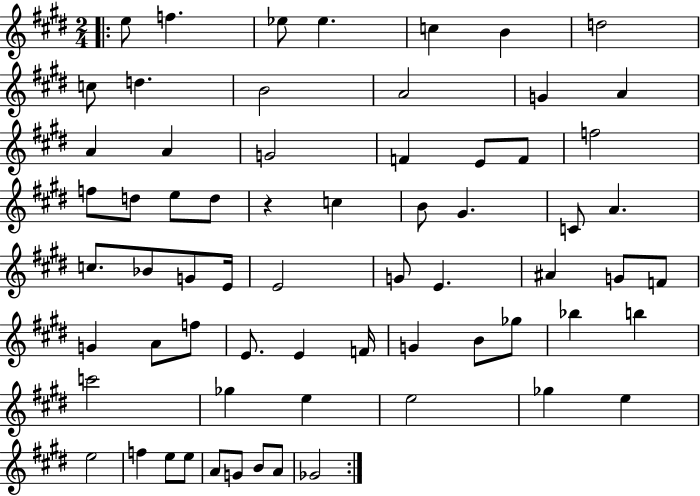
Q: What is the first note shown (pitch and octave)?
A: E5